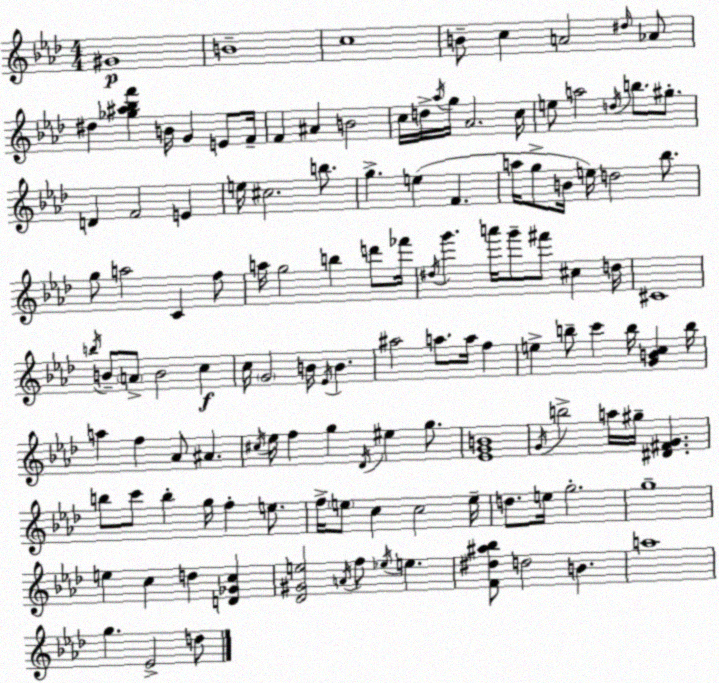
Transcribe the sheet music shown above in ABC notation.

X:1
T:
M:4/4
L:1/8
K:Fm
!p!^G8 | !tenuto!=B8 | c8 | !tenuto!=B c2 =A4 {^d/2} _A |
^d2 [_g^abf']2 =B/2 =G2 =E !tenuto!F/2 | F2 ^A2 =B4 | c/2 !accent!=d/2 {/a/2} g/2 A6 c/2 | =e =a4 {/=d/2} =b3/2 .^g3/2 |
=D2 F4 =E2 | =e/2 ^c6 =b3/2 | !accent!g3 (=e2 F3 | =a/2 !accent!g =B/2 =e/2) =d4 _b3/2 |
g =a4 C2 f | =a/2 g4 =b2 =d' _f'/2 | {/^d/2} g'3 =a'/2 !tenuto!g' ^f' ^c2 =d/2 | ^C8 |
{/=b/2} !tenuto!=B !accent!=A =B4 !f!c2 | c/2 G4 =B/2 {/E/2} =B3 | ^a4 =a3/2 =a/2 f2 | !accent!=e2 !tenuto!=b c'2 =b/2 [G=Bc]2 =b/2 |
=a2 f2 _A ^A3 | {/^c/2} e/2 f2 g2 {/D/2} ^e2 g3/2 | [EG=B]8 | {/G/2} !accent!=b4 =a/2 !tenuto!^g/2 [^D^F=G]3 |
=b c' .=b2 g/2 .f2 =e3/2 | !accent!f/2 =e c2 c4 !tenuto!=e/2 | =d3/2 =e/2 .g6 | !tenuto!g8 |
=e2 c2 =d2 [=D_Gc]2 | [D^G=e]4 {/=A/2} f {/_e/2} =e3 | [F^d^ab] =d4 =B3 | =a8 |
g3 !accent!E4 =d |]